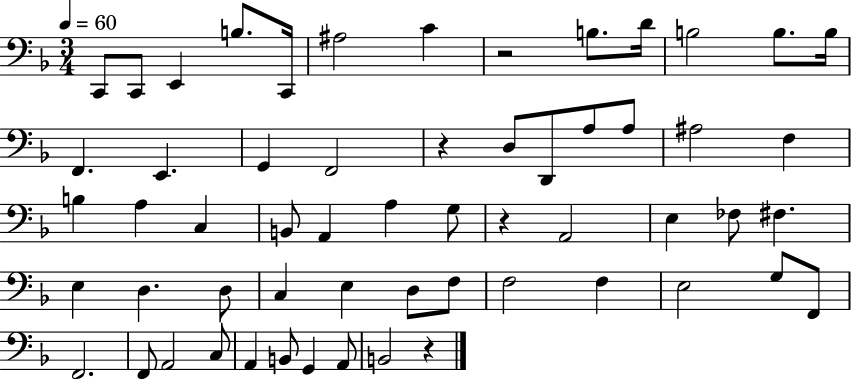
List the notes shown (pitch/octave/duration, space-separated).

C2/e C2/e E2/q B3/e. C2/s A#3/h C4/q R/h B3/e. D4/s B3/h B3/e. B3/s F2/q. E2/q. G2/q F2/h R/q D3/e D2/e A3/e A3/e A#3/h F3/q B3/q A3/q C3/q B2/e A2/q A3/q G3/e R/q A2/h E3/q Fb3/e F#3/q. E3/q D3/q. D3/e C3/q E3/q D3/e F3/e F3/h F3/q E3/h G3/e F2/e F2/h. F2/e A2/h C3/e A2/q B2/e G2/q A2/e B2/h R/q